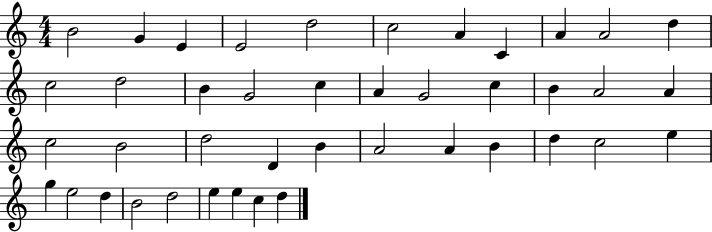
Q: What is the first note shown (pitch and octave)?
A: B4